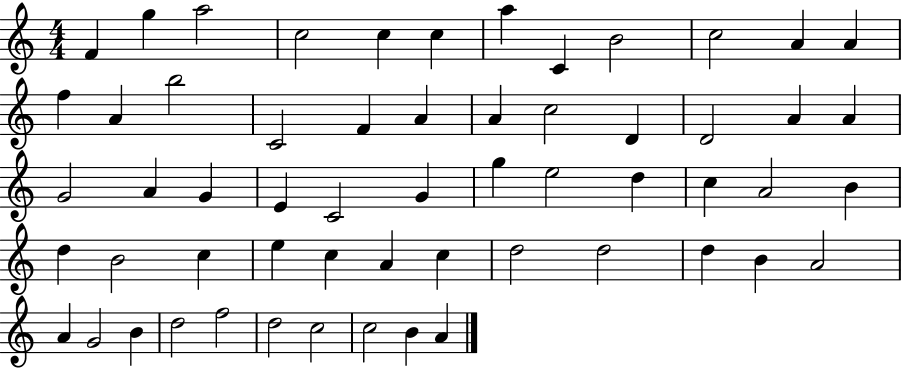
X:1
T:
M:4/4
L:1/8
K:C
F2 g2 a4 | c4 c2 c2 | a2 C2 B4 | c4 A2 A2 |
f2 A2 b4 | C4 F2 A2 | A2 c4 D2 | D4 A2 A2 |
G4 A2 G2 | E2 C4 G2 | g2 e4 d2 | c2 A4 B2 |
d2 B4 c2 | e2 c2 A2 c2 | d4 d4 | d2 B2 A4 |
A2 G4 B2 | d4 f4 | d4 c4 | c4 B2 A2 |]